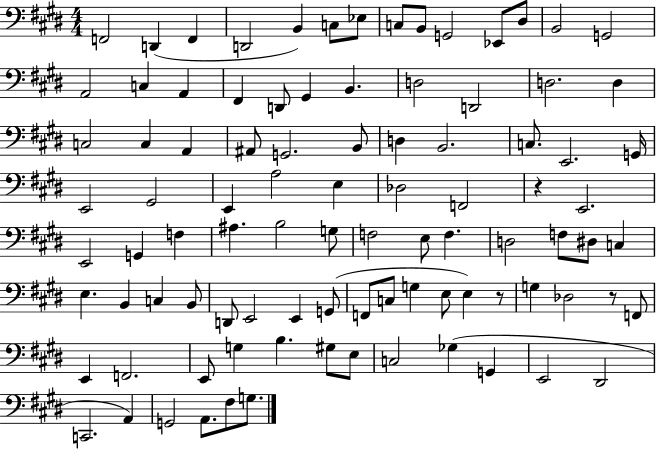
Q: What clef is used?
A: bass